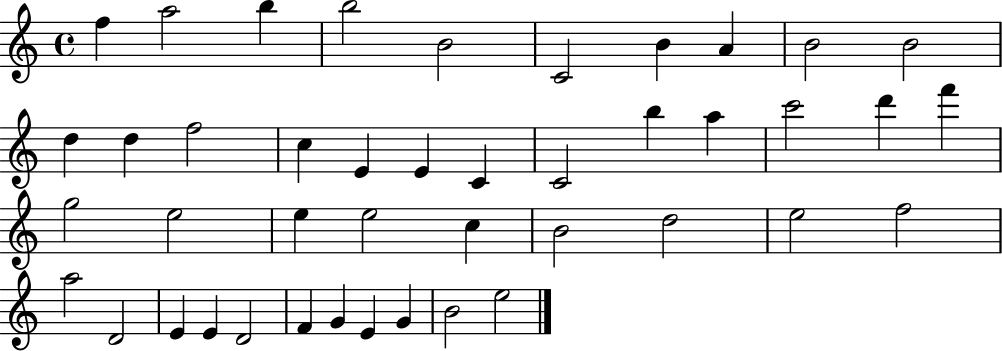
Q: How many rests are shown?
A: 0